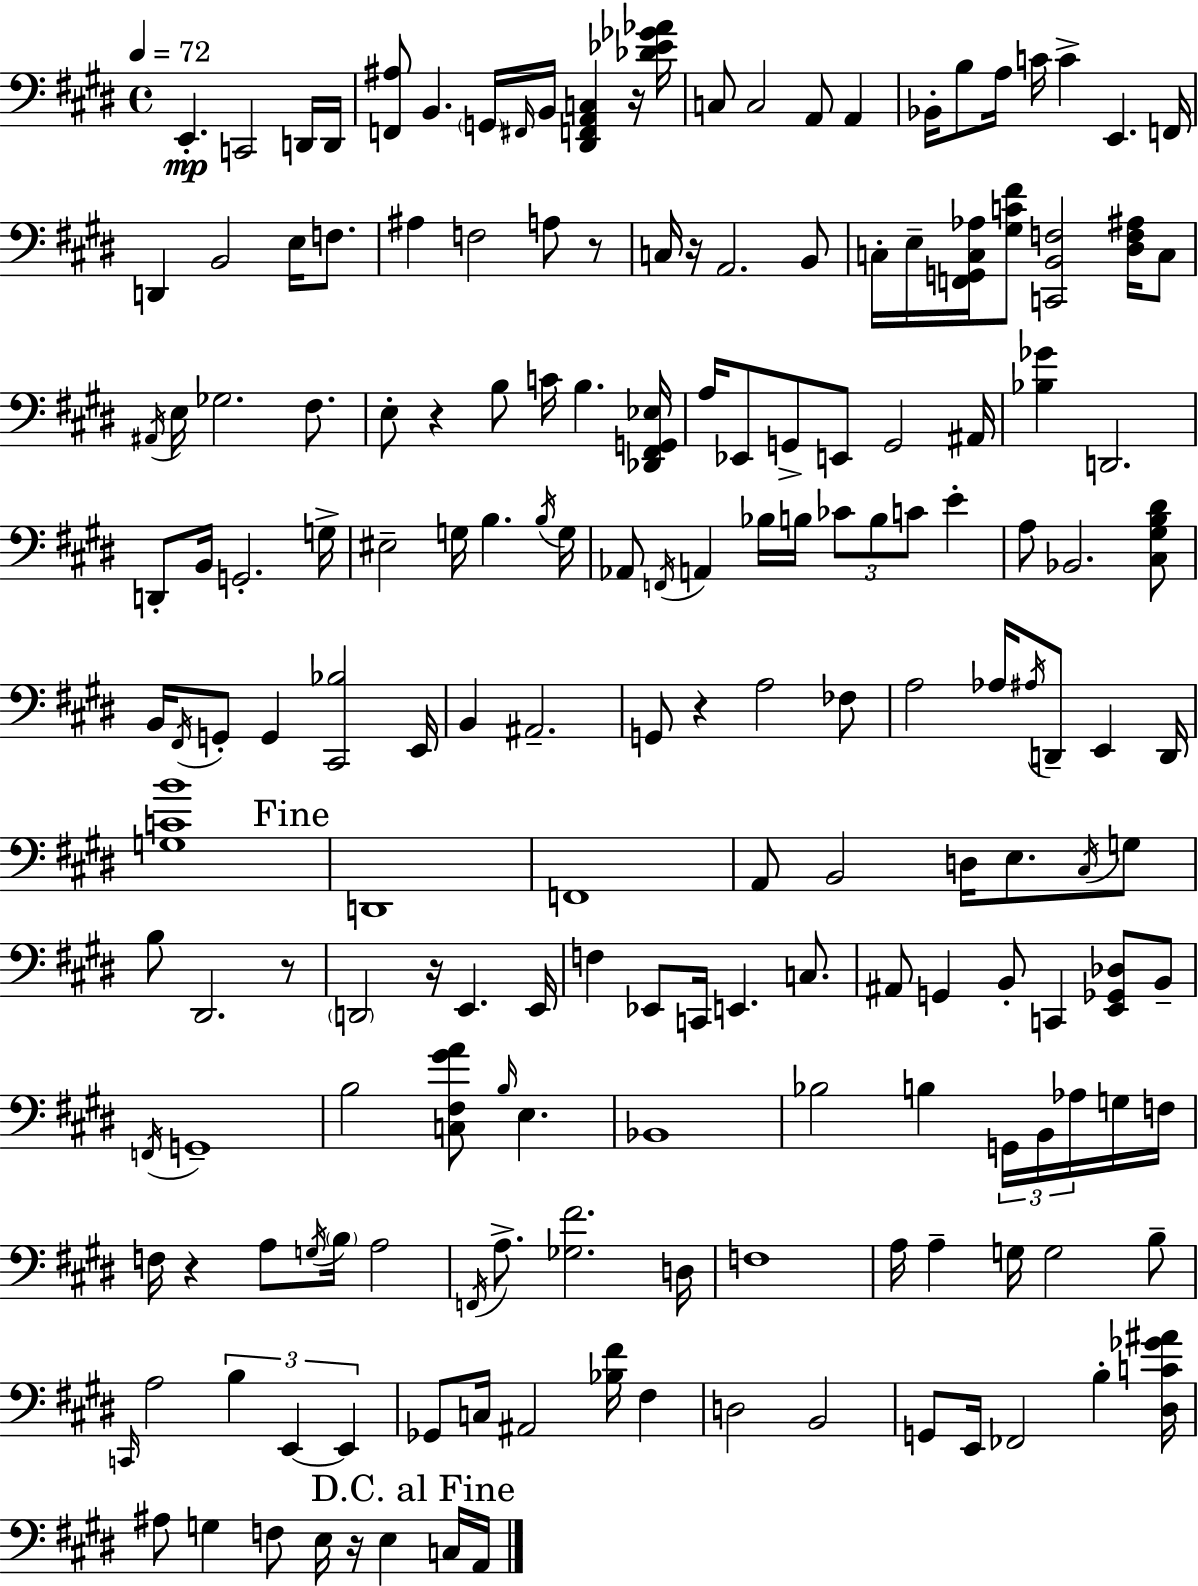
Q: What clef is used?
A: bass